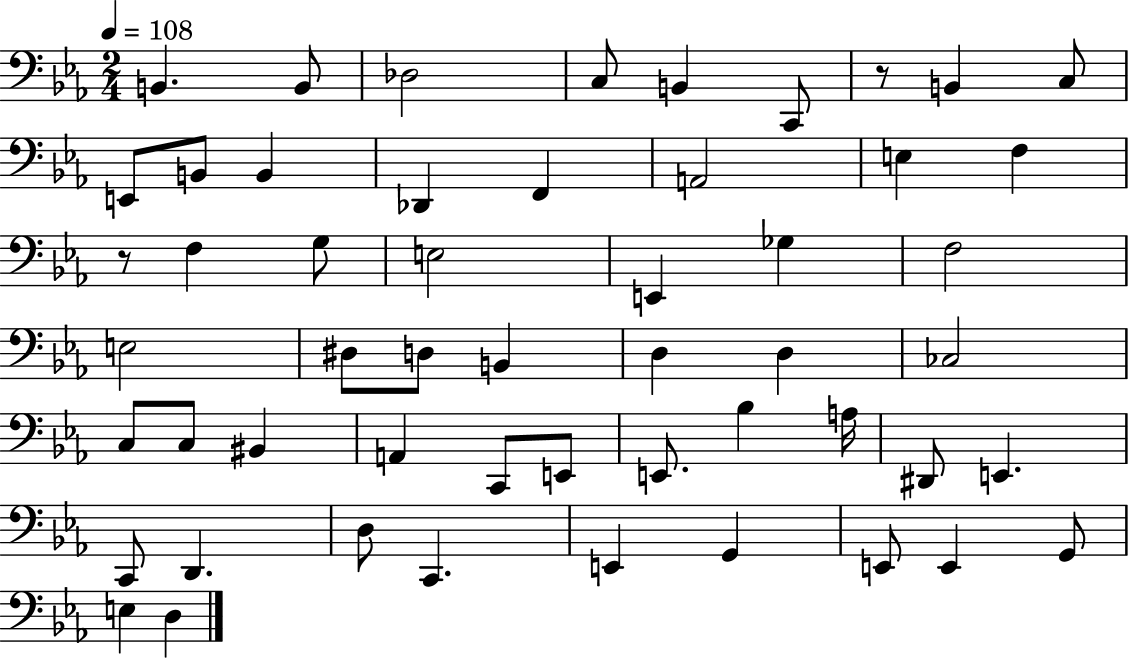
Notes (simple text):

B2/q. B2/e Db3/h C3/e B2/q C2/e R/e B2/q C3/e E2/e B2/e B2/q Db2/q F2/q A2/h E3/q F3/q R/e F3/q G3/e E3/h E2/q Gb3/q F3/h E3/h D#3/e D3/e B2/q D3/q D3/q Cb3/h C3/e C3/e B#2/q A2/q C2/e E2/e E2/e. Bb3/q A3/s D#2/e E2/q. C2/e D2/q. D3/e C2/q. E2/q G2/q E2/e E2/q G2/e E3/q D3/q